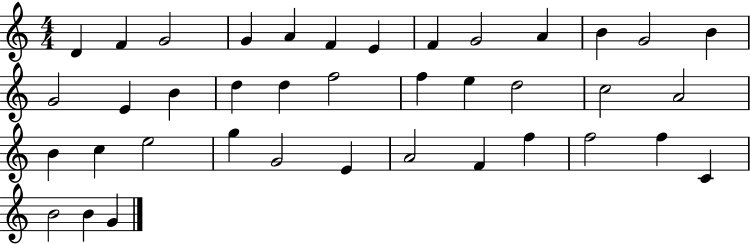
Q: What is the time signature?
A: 4/4